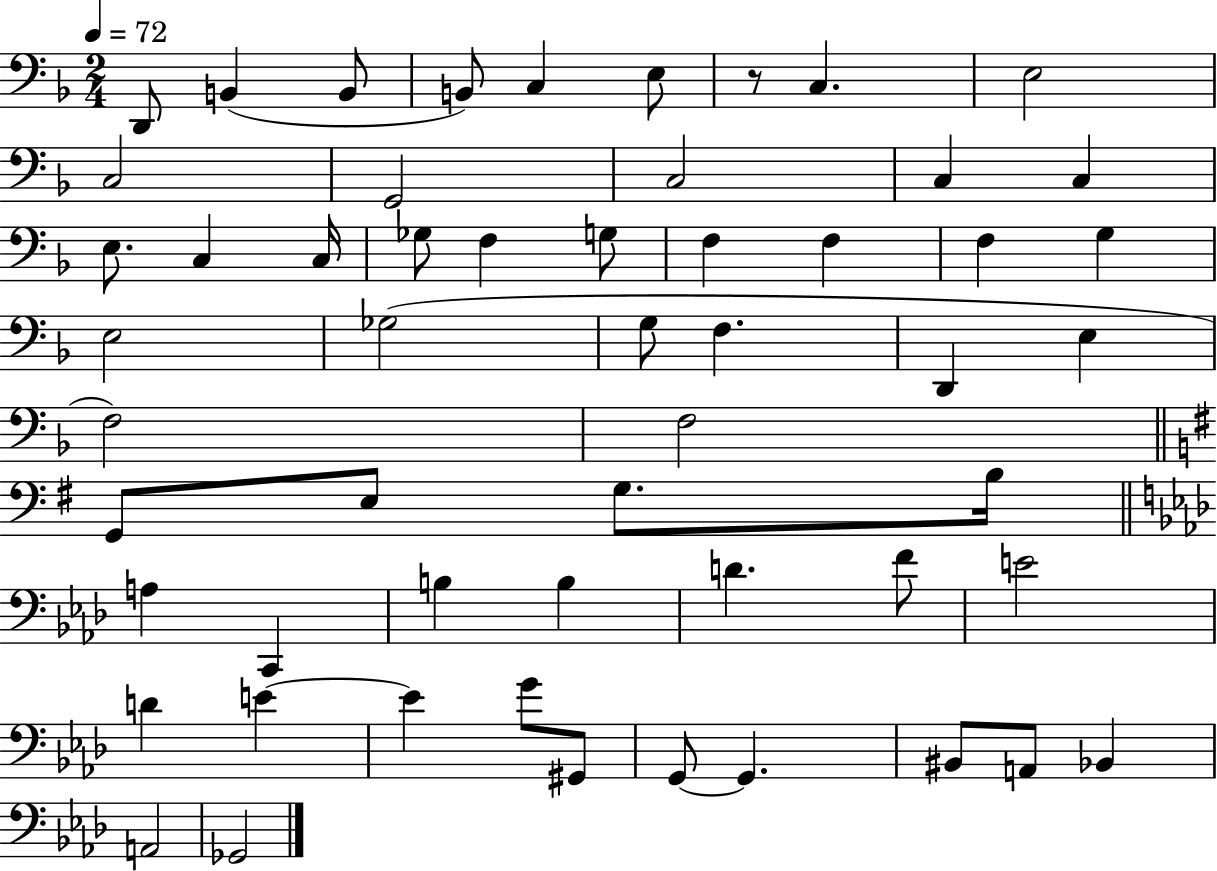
{
  \clef bass
  \numericTimeSignature
  \time 2/4
  \key f \major
  \tempo 4 = 72
  d,8 b,4( b,8 | b,8) c4 e8 | r8 c4. | e2 | \break c2 | g,2 | c2 | c4 c4 | \break e8. c4 c16 | ges8 f4 g8 | f4 f4 | f4 g4 | \break e2 | ges2( | g8 f4. | d,4 e4 | \break f2) | f2 | \bar "||" \break \key g \major g,8 e8 g8. b16 | \bar "||" \break \key aes \major a4 c,4 | b4 b4 | d'4. f'8 | e'2 | \break d'4 e'4~ | e'4 g'8 gis,8 | g,8~ g,4. | bis,8 a,8 bes,4 | \break a,2 | ges,2 | \bar "|."
}